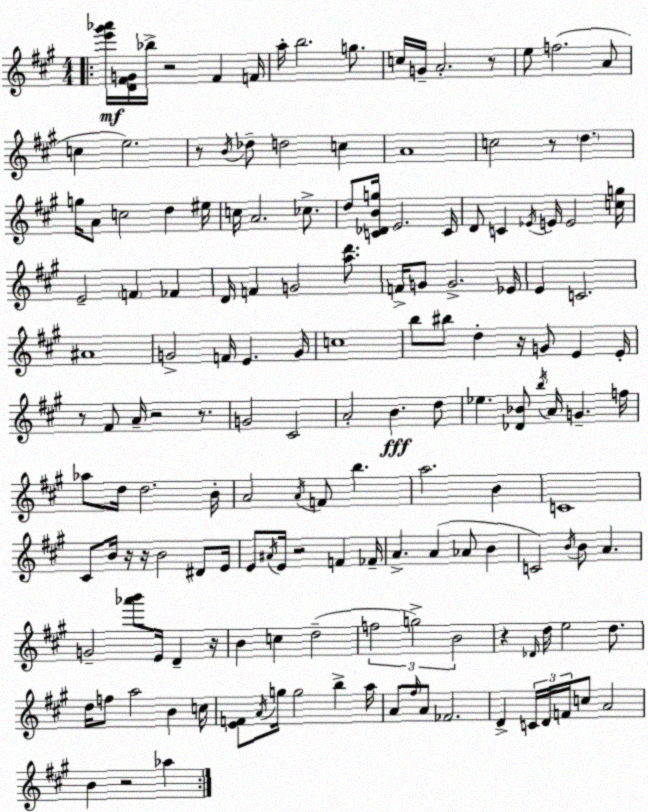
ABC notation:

X:1
T:
M:4/4
L:1/8
K:A
|: !mf![e'g'_a']/2 [DF=G]/2 !accent!_b/2 z4 F2 =F/2 | .a/2 b6 =g3/2 | =c/2 !tenuto!=G/2 .A6 z | e (=f6 A |
=c2 e6) | z {/B/2} !tenuto!_d =d4 =c2 | A8 | =c4 z d3 |
=g/2 A =c4 d2 ^e/2 | =c/2 A6 !accent!_c3/2 | d [=C_DB=g]/2 E6 =C/2 | D =C2 {/_E/2} =E/2 =E4 [=c=g]/2 |
!tenuto!E4 =F2 _F2 | D/2 =F2 =G4 [ad']3/2 | !accent!=F/2 =G !accent!=G6 _E/2 | E2 =C6 |
^A8 | !accent!=G4 =F/2 E3 =G/2 | =c8 | b ^b .d2 z/2 =G E2 .E/2 |
z F !tenuto!A/2 z4 z3/2 | =G4 C4 | .A4 !fff!B3 d | _e3 [_D_B] {/=b/2} A/2 !tenuto!=G3 =f/2 |
_a d/2 d6 .B/2 | A4 {/A/2} =F b3 | a6 B2 | =C8 |
C B/2 z/2 z/2 B4 ^D E/2 | E {/^A/2} E/2 z4 =F2 !tenuto!_F/2 | !accent!A3 (A2 _A B2 | =C4) {/B/2} B A3 |
!tenuto!=G4 [_a'b'] E/2 !tenuto!D2 z/2 | B2 =c2 (!tenuto!d4 | (3=f4 !accent!=g4) B4 | z2 {_D/2} =d/2 e4 =d3/2 |
d/2 =f a4 B2 =c/2 | [E=F] {/A/2} =g/2 =g4 !accent!b2 a/2 | A {f/2} A _F6 | !accent!D2 (3=C/2 D/2 =F/2 =c A4 |
B2 z4 _a2 :|